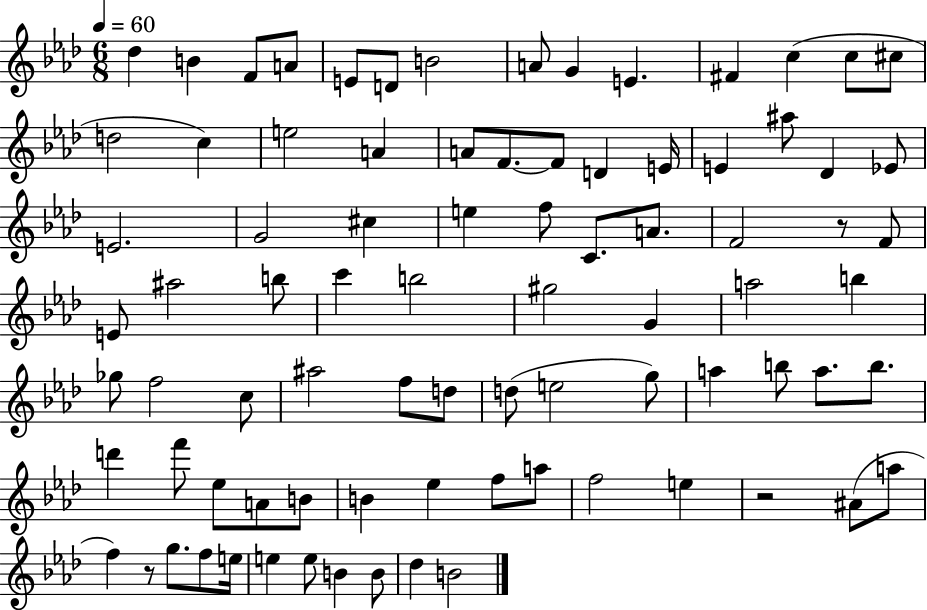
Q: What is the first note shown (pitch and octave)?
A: Db5